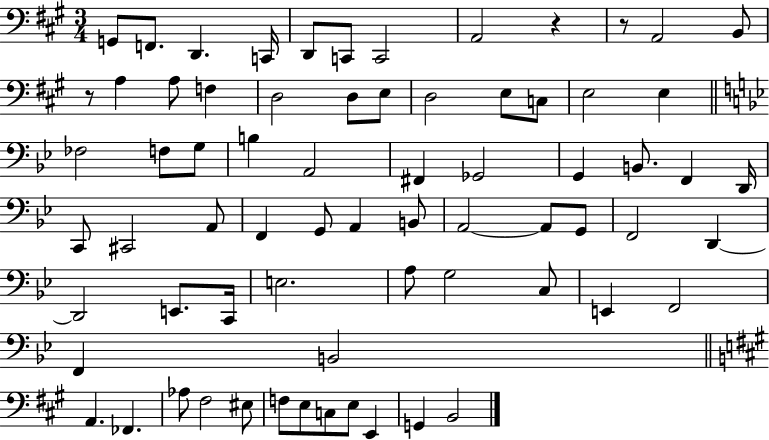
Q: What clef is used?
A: bass